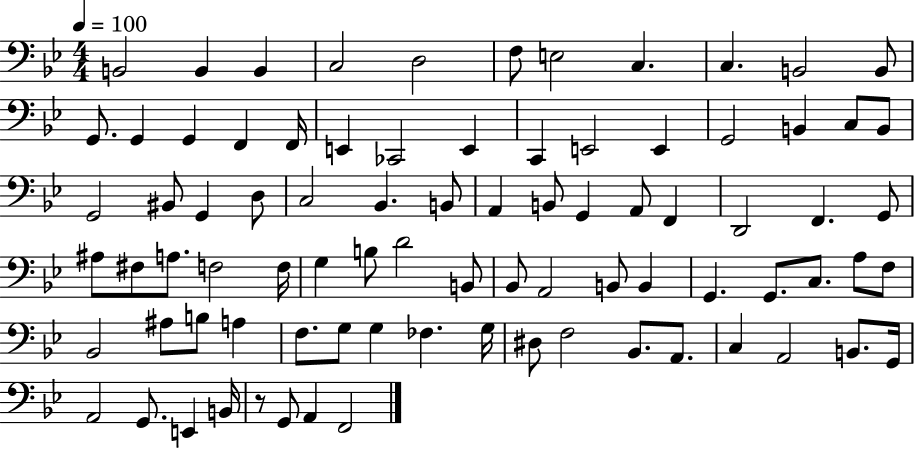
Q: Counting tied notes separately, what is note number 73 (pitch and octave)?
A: C3